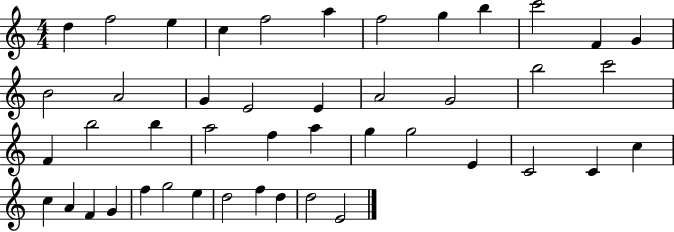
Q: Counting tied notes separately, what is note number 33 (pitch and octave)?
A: C5